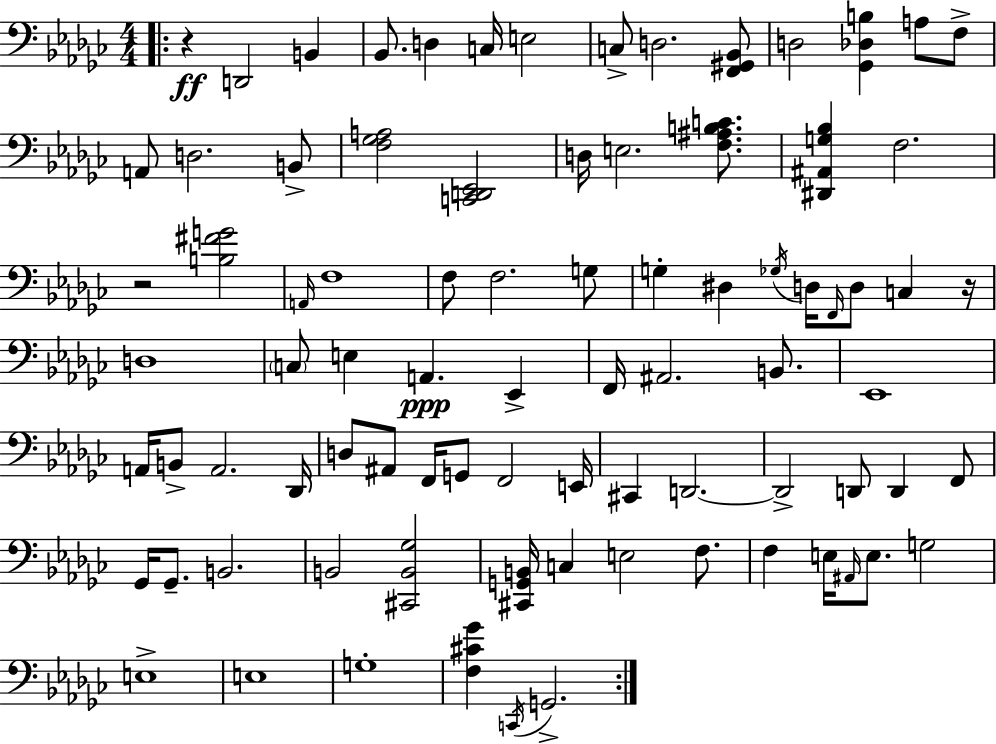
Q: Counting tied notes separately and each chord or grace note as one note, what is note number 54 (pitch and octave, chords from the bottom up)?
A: F2